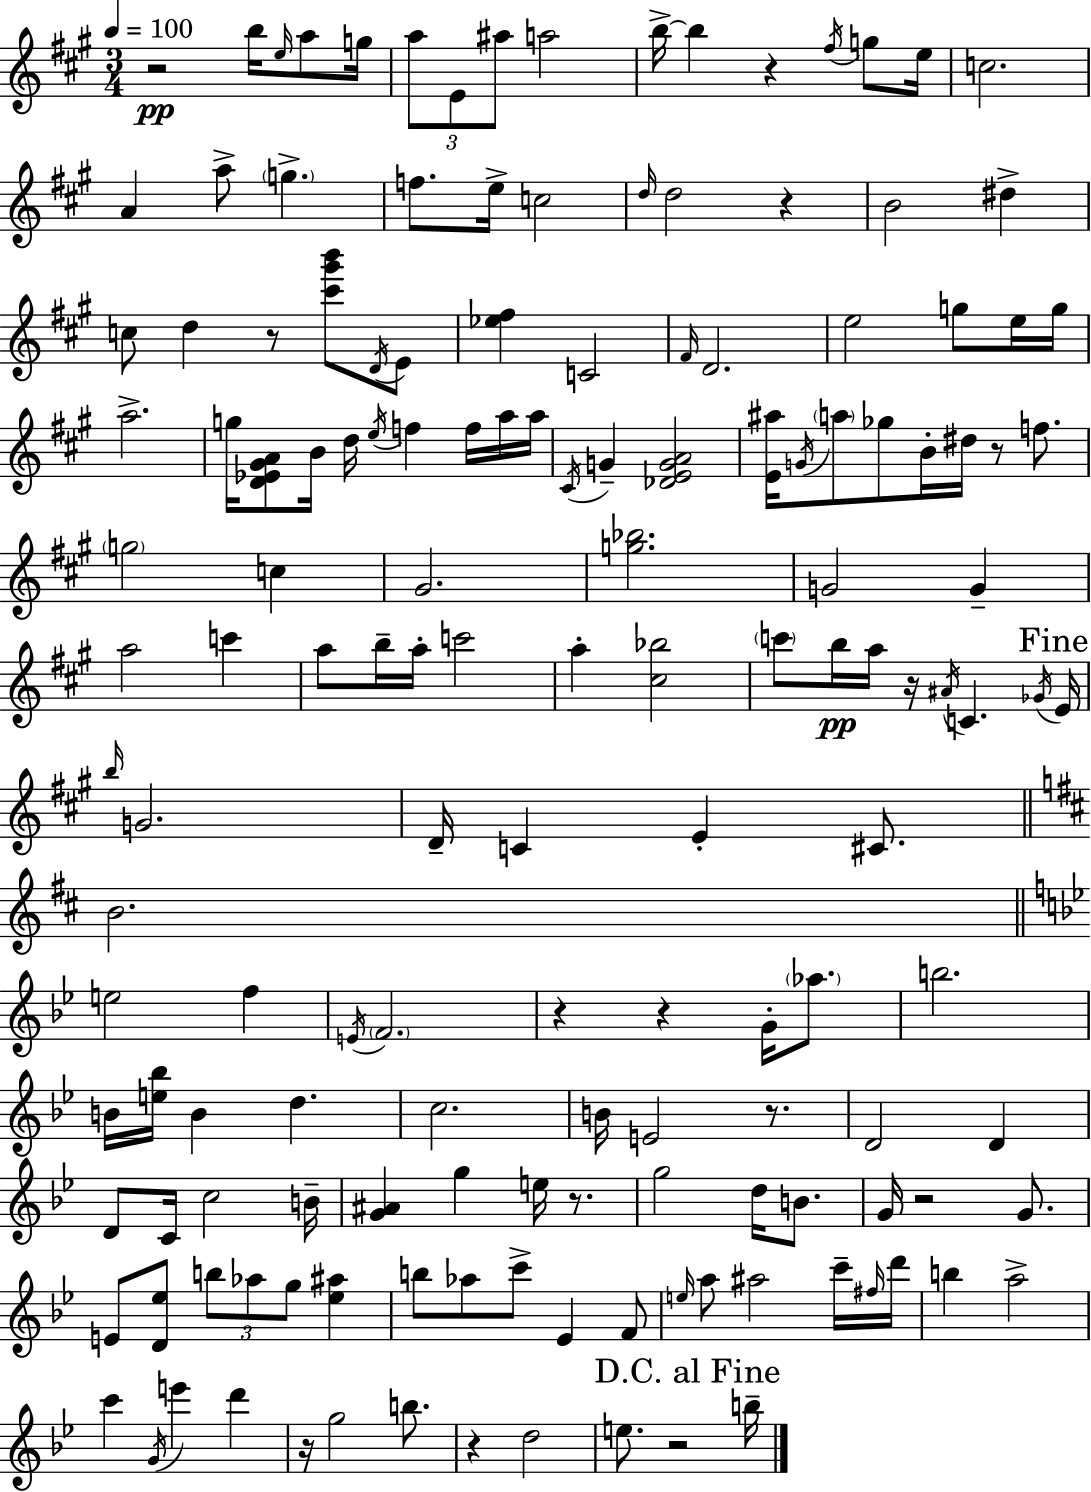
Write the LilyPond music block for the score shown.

{
  \clef treble
  \numericTimeSignature
  \time 3/4
  \key a \major
  \tempo 4 = 100
  r2\pp b''16 \grace { e''16 } a''8 g''16 | \tuplet 3/2 { a''8 e'8 ais''8 } a''2 | b''16->~ b''4 r4 \acciaccatura { fis''16 } g''8 e''16 | c''2. | \break a'4 a''8-> \parenthesize g''4.-> | f''8. e''16-> c''2 | \grace { d''16 } d''2 r4 | b'2 dis''4-> | \break c''8 d''4 r8 <cis''' gis''' b'''>8 \acciaccatura { d'16 } e'8 | <ees'' fis''>4 c'2 | \grace { fis'16 } d'2. | e''2 g''8 e''16 g''16 | \break a''2.-> | g''16 <d' ees' gis' a'>8 b'16 d''16 \acciaccatura { e''16 } f''4 f''16 a''16 a''16 | \acciaccatura { cis'16 } g'4-- <des' e' g' a'>2 | <e' ais''>16 \acciaccatura { g'16 } \parenthesize a''8 ges''8 b'16-. dis''16 r8 f''8. | \break \parenthesize g''2 c''4 | gis'2. | <g'' bes''>2. | g'2 g'4-- | \break a''2 c'''4 | a''8 b''16-- a''16-. c'''2 | a''4-. <cis'' bes''>2 | \parenthesize c'''8 b''16\pp a''16 r16 \acciaccatura { ais'16 } c'4. \acciaccatura { ges'16 } e'16 | \break \once \override Score.RehearsalMark.break-visibility = #begin-of-line-invisible \once \override Score.RehearsalMark.self-alignment-X = #RIGHT \mark "Fine" \grace { b''16 } g'2. | d'16-- c'4 e'4-. cis'8. | \bar "||" \break \key d \major b'2. | \bar "||" \break \key g \minor e''2 f''4 | \acciaccatura { e'16 } \parenthesize f'2. | r4 r4 g'16-. \parenthesize aes''8. | b''2. | \break b'16 <e'' bes''>16 b'4 d''4. | c''2. | b'16 e'2 r8. | d'2 d'4 | \break d'8 c'16 c''2 b'16-- | <g' ais'>4 g''4 e''16 r8. | g''2 d''16 b'8. | g'16 r2 g'8. | \break e'8 <d' ees''>8 \tuplet 3/2 { b''8 aes''8 g''8 } <ees'' ais''>4 | b''8 aes''8 c'''8-> ees'4 f'8 | \grace { e''16 } a''8 ais''2 c'''16-- \grace { fis''16 } d'''16 | b''4 a''2-> | \break c'''4 \acciaccatura { g'16 } e'''4 d'''4 | r16 g''2 b''8. | r4 d''2 | e''8. r2 b''16-- | \break \once \override Score.RehearsalMark.break-visibility = #begin-of-line-invisible \once \override Score.RehearsalMark.self-alignment-X = #RIGHT \mark "D.C. al Fine" \bar "|."
}